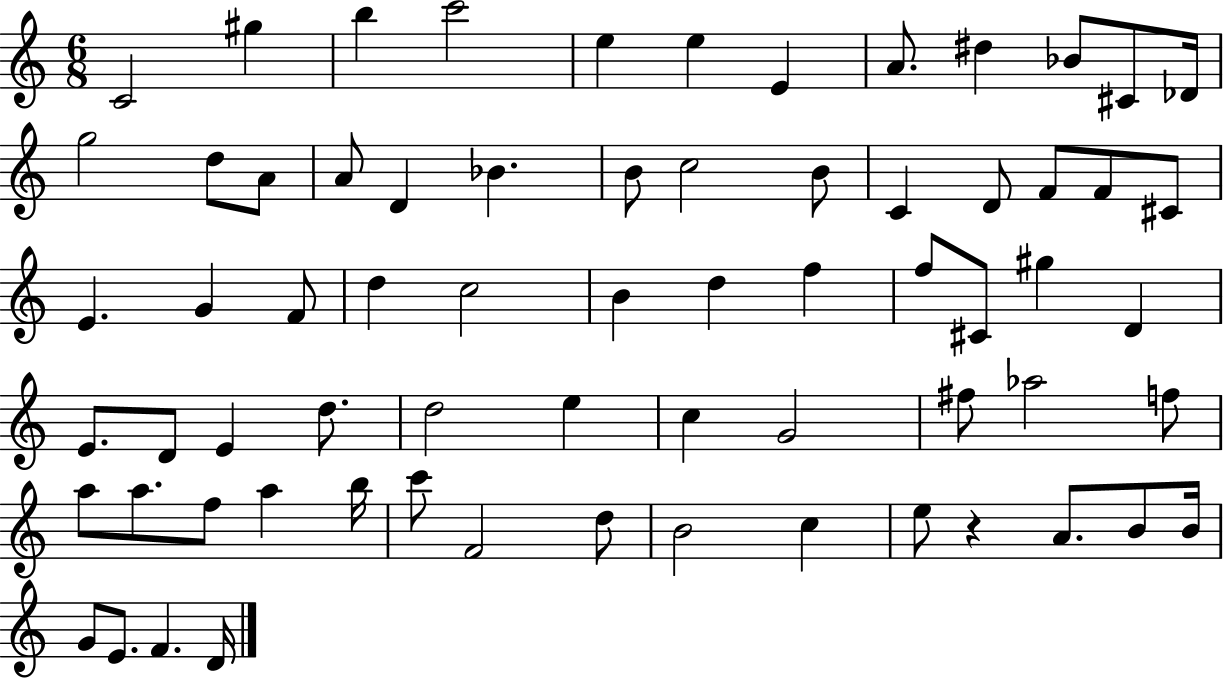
C4/h G#5/q B5/q C6/h E5/q E5/q E4/q A4/e. D#5/q Bb4/e C#4/e Db4/s G5/h D5/e A4/e A4/e D4/q Bb4/q. B4/e C5/h B4/e C4/q D4/e F4/e F4/e C#4/e E4/q. G4/q F4/e D5/q C5/h B4/q D5/q F5/q F5/e C#4/e G#5/q D4/q E4/e. D4/e E4/q D5/e. D5/h E5/q C5/q G4/h F#5/e Ab5/h F5/e A5/e A5/e. F5/e A5/q B5/s C6/e F4/h D5/e B4/h C5/q E5/e R/q A4/e. B4/e B4/s G4/e E4/e. F4/q. D4/s